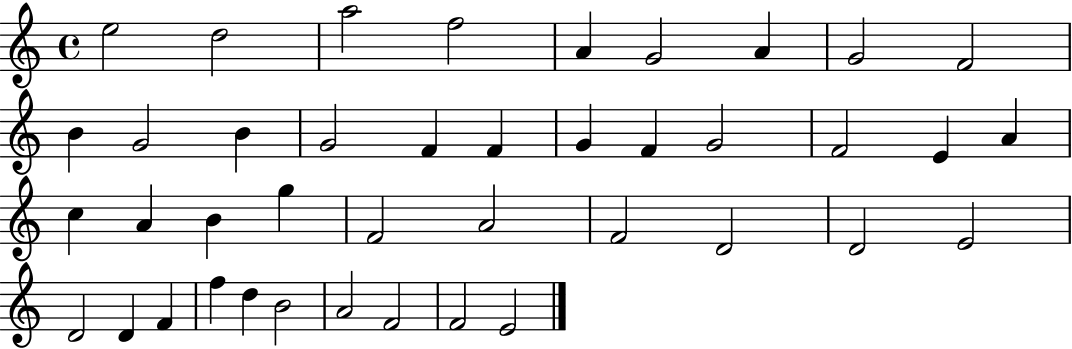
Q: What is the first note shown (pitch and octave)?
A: E5